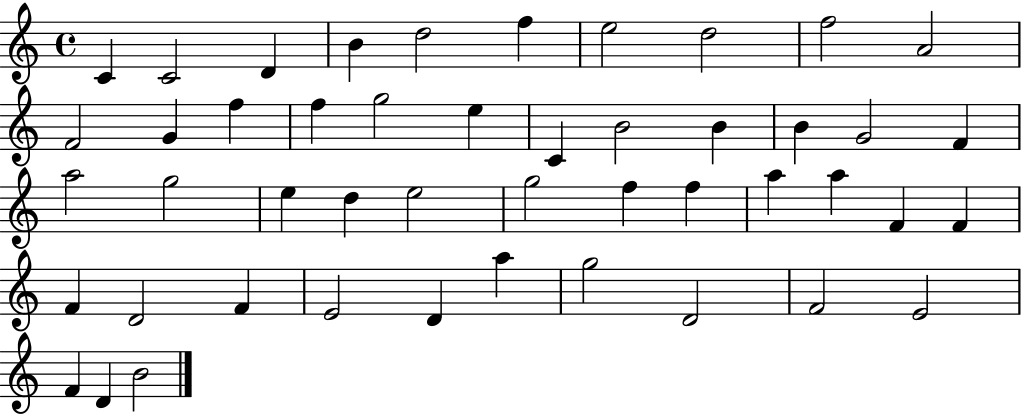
{
  \clef treble
  \time 4/4
  \defaultTimeSignature
  \key c \major
  c'4 c'2 d'4 | b'4 d''2 f''4 | e''2 d''2 | f''2 a'2 | \break f'2 g'4 f''4 | f''4 g''2 e''4 | c'4 b'2 b'4 | b'4 g'2 f'4 | \break a''2 g''2 | e''4 d''4 e''2 | g''2 f''4 f''4 | a''4 a''4 f'4 f'4 | \break f'4 d'2 f'4 | e'2 d'4 a''4 | g''2 d'2 | f'2 e'2 | \break f'4 d'4 b'2 | \bar "|."
}